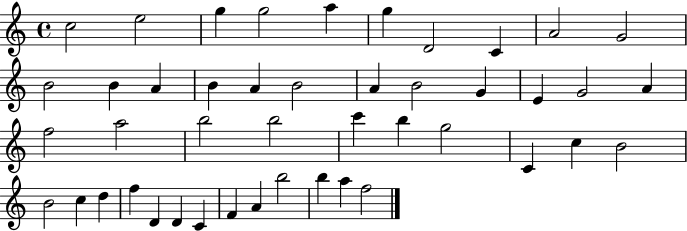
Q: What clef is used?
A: treble